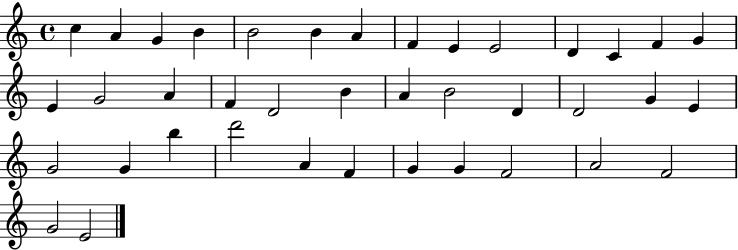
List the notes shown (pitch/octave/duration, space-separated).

C5/q A4/q G4/q B4/q B4/h B4/q A4/q F4/q E4/q E4/h D4/q C4/q F4/q G4/q E4/q G4/h A4/q F4/q D4/h B4/q A4/q B4/h D4/q D4/h G4/q E4/q G4/h G4/q B5/q D6/h A4/q F4/q G4/q G4/q F4/h A4/h F4/h G4/h E4/h